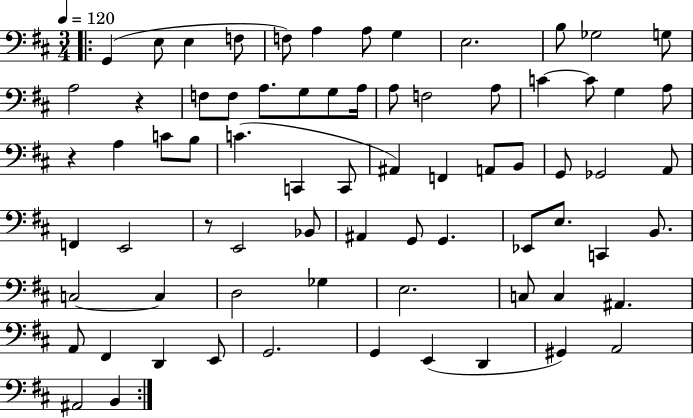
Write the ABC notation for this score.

X:1
T:
M:3/4
L:1/8
Q:1/4=120
K:D clef=bass
|: (G,,2 E, E,2 =F, | =F,) A,2 A, G,2 | E,6 | B, _G,4 =G, |
A,4 z2 | =F, =F, A,3/2 G, G, A,/2 | A, =F,4 A, | =C2- =C G,2 A, |
z2 A,2 =C B, | (=C3 =C,,2 =C,, | ^A,,2) =F,,2 =A,, B,, | G,, _G,,4 A,, |
=F,,2 E,,4 | z E,,4 _B,, | ^A,,2 G,, G,,3 | _E,, =E,3/2 =C,,2 B,,3/2 |
=C,4- =C,2 | D,4 _G,2 | E,6 | =C, =C,2 ^A,,3 |
A,, F,,2 D,,2 E,, | G,,6 | G,,2 (E,,2 D,,2 | ^G,,2) A,,4 |
^A,,4 B,,2 :|